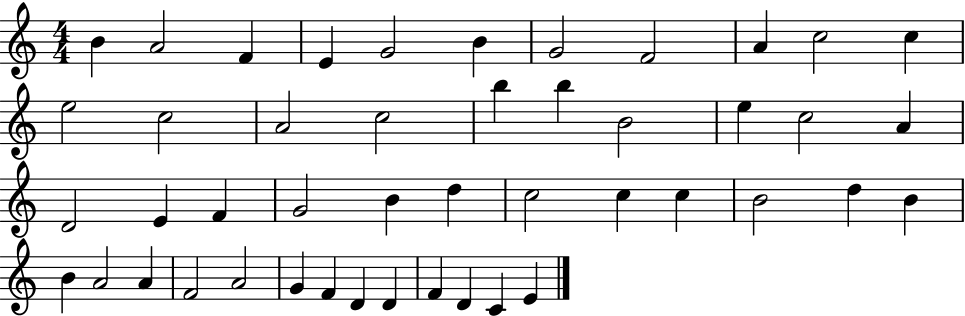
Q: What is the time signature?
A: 4/4